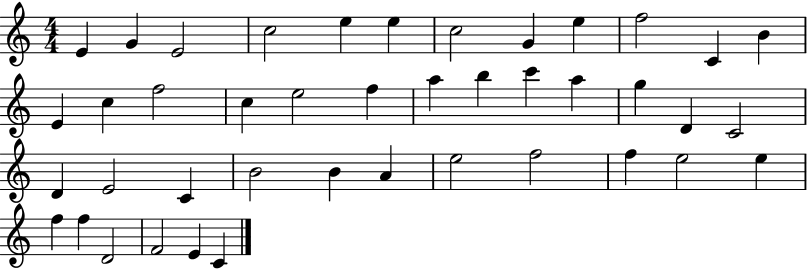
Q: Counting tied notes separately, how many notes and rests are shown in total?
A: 42